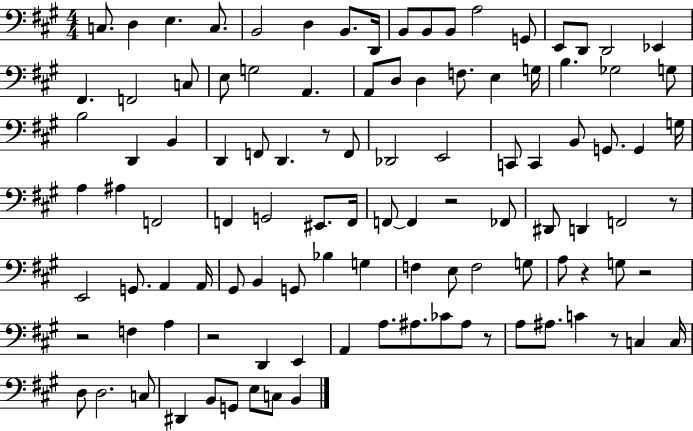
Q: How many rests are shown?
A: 9